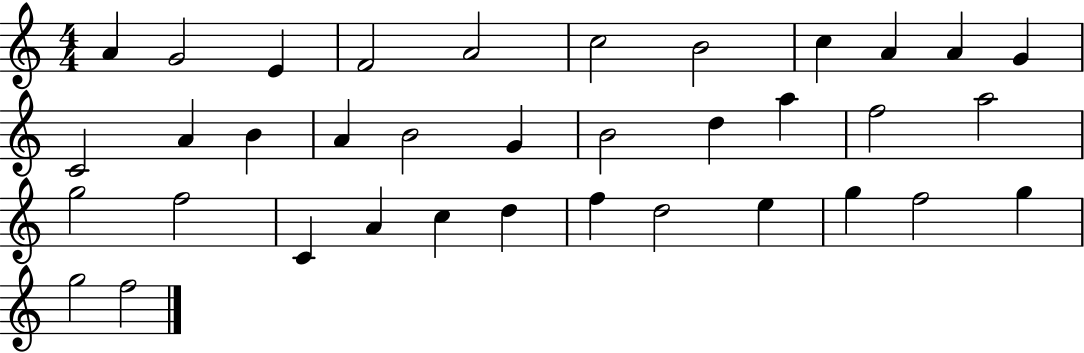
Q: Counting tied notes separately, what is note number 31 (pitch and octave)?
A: E5